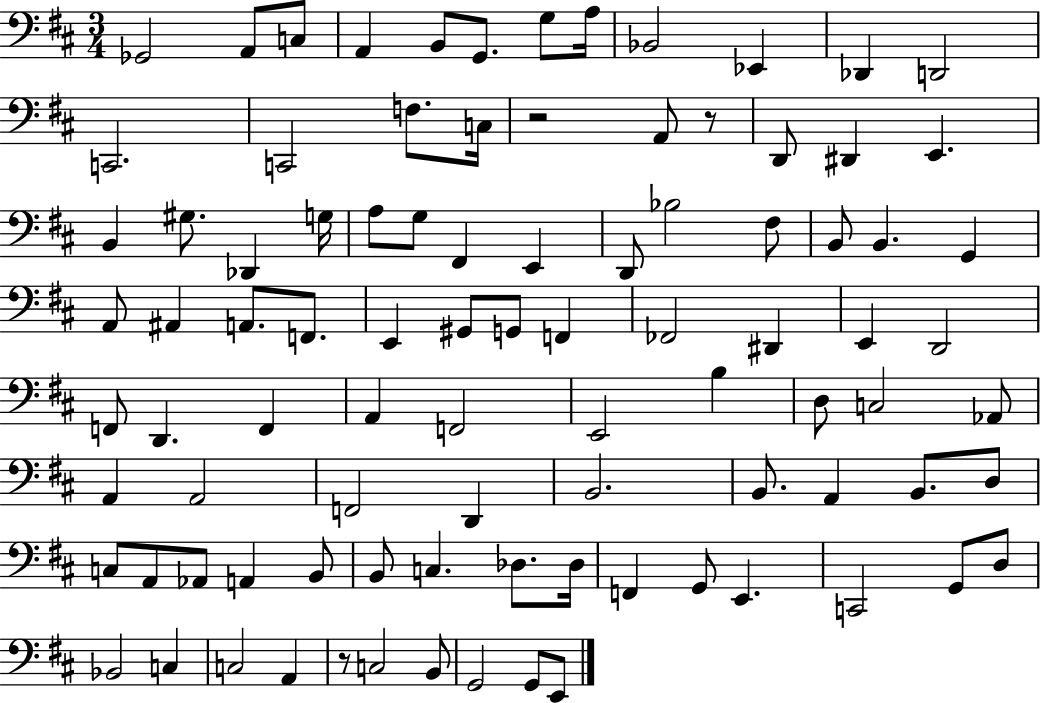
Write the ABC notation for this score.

X:1
T:
M:3/4
L:1/8
K:D clef=bass
_G,,4 A,, =C, | A,,2 B,, G,,3/2 G, A,/2 | _B,,4 _E,,2 | _D,,2 =D,,4 |
=C,,6 | =C,,4 =F,3/2 =C,/2 | z4 A,, z | D,, ^D,,2 E,,3 |
B,,2 ^G,3/2 _D,,2 =G,/2 | A, G, F,,2 E,,2 | D,, _B,4 F, | B,, B,,3 G,,2 |
A,, ^A,,2 =A,,3/2 =F,,3/2 | E,,2 ^G,, =G,, =F,,2 | _F,,4 ^D,,2 | E,,2 D,,4 |
=F,, D,,3 =F,,2 | A,,2 =F,,4 | E,,4 B,2 | D, =C,4 _A,, |
A,,2 A,,4 | =F,,4 D,,2 | B,,6 | B,,3/2 A,,2 B,,3/2 D, |
=C, A,, _A,, =A,,2 B,, | B,, =C,3 _D,3/2 _D,/2 | =F,,2 G,, E,,3 | =C,,4 G,, D, |
_B,,4 =C,2 | =C,4 A,,2 | z =C,4 B,, | G,,4 G,, E,, |]